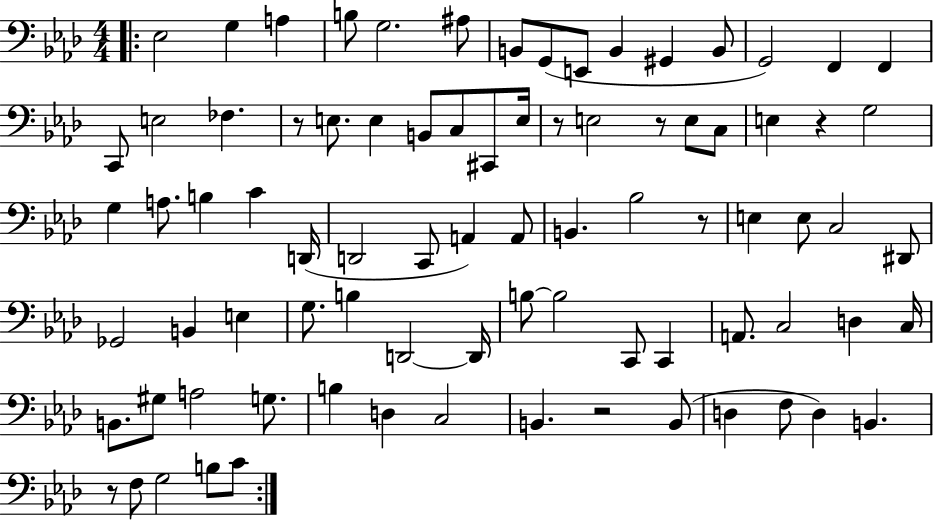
{
  \clef bass
  \numericTimeSignature
  \time 4/4
  \key aes \major
  \repeat volta 2 { \bar ".|:" ees2 g4 a4 | b8 g2. ais8 | b,8 g,8( e,8 b,4 gis,4 b,8 | g,2) f,4 f,4 | \break c,8 e2 fes4. | r8 e8. e4 b,8 c8 cis,8 e16 | r8 e2 r8 e8 c8 | e4 r4 g2 | \break g4 a8. b4 c'4 d,16( | d,2 c,8 a,4) a,8 | b,4. bes2 r8 | e4 e8 c2 dis,8 | \break ges,2 b,4 e4 | g8. b4 d,2~ d,16 | b8~ b2 c,8 c,4 | a,8. c2 d4 c16 | \break b,8. gis8 a2 g8. | b4 d4 c2 | b,4. r2 b,8( | d4 f8 d4) b,4. | \break r8 f8 g2 b8 c'8 | }
}